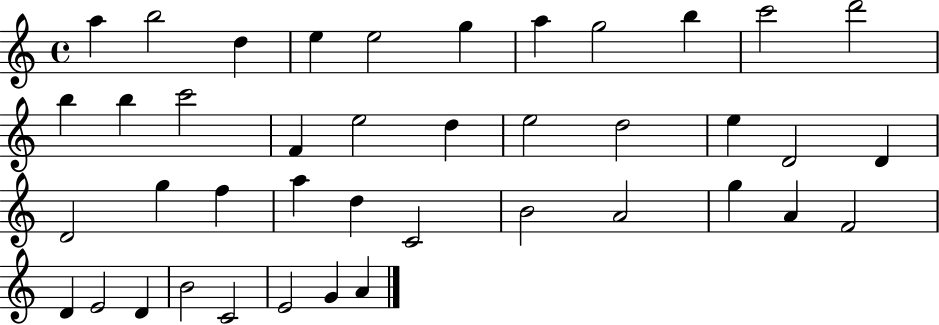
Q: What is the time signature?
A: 4/4